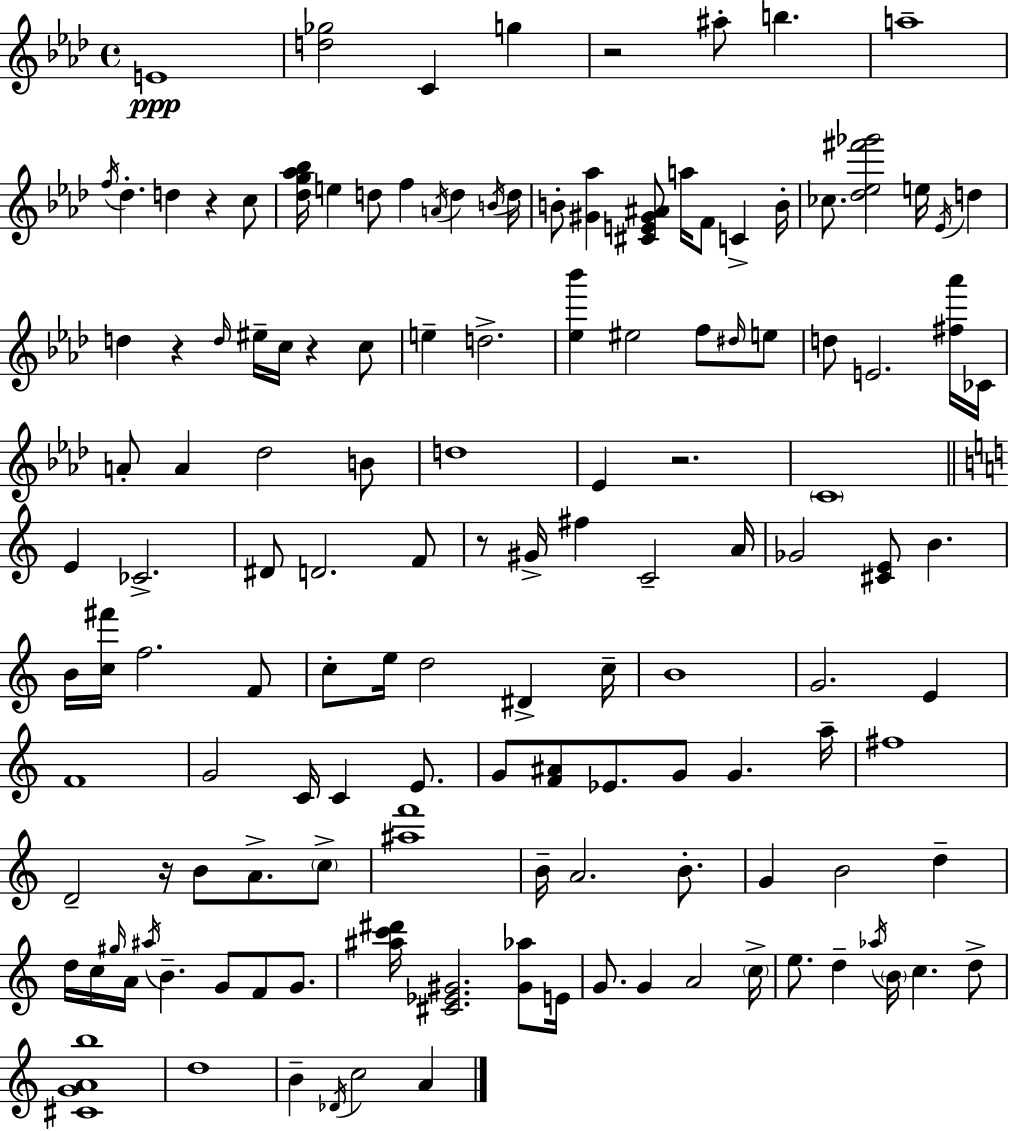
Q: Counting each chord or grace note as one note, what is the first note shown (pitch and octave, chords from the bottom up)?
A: E4